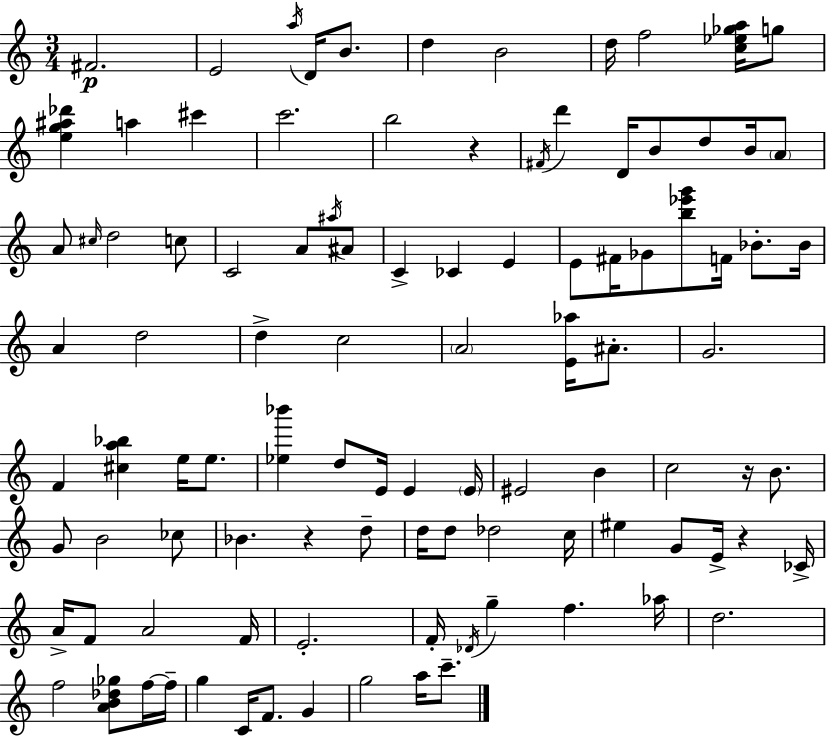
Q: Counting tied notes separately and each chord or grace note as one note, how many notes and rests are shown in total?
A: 101